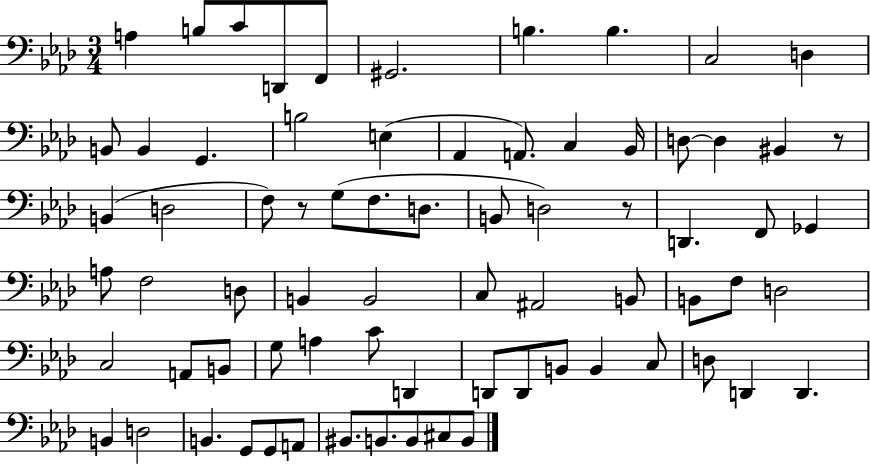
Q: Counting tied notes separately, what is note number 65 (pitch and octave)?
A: A2